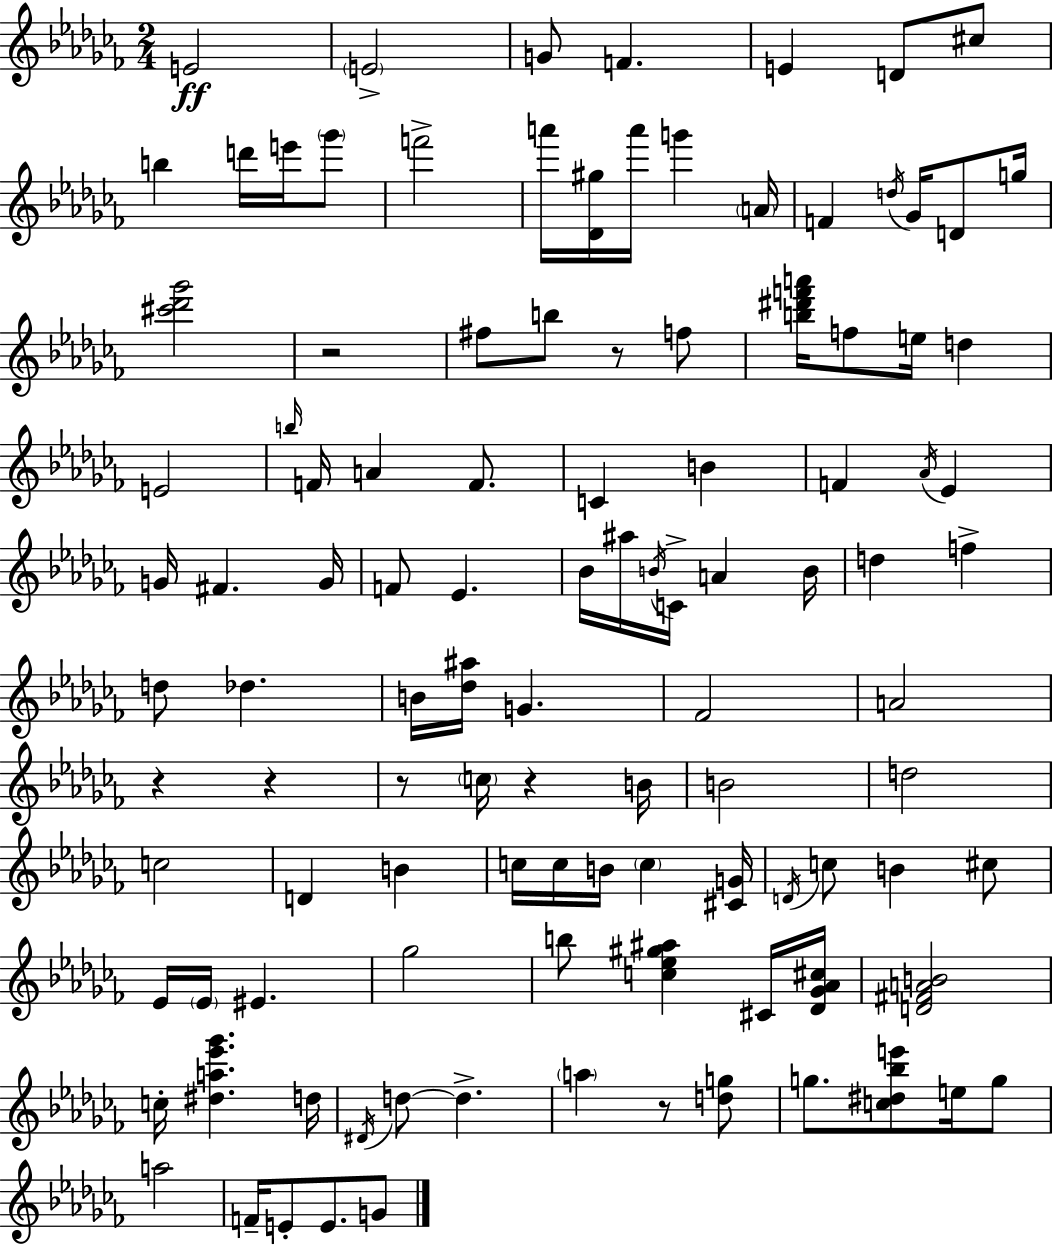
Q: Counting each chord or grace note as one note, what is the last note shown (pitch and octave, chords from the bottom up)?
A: G4